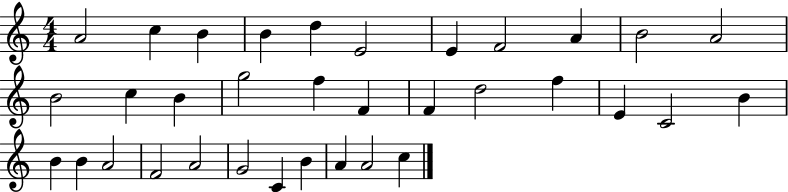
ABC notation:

X:1
T:
M:4/4
L:1/8
K:C
A4 c2 B2 | B2 d2 E4 | E2 F4 A2 | B4 A4 |
B4 c2 B2 | g4 f2 F2 | F2 d4 f2 | E2 C4 B2 |
B2 B2 A4 | F4 A4 | G4 C2 B2 | A2 A4 c2 |]